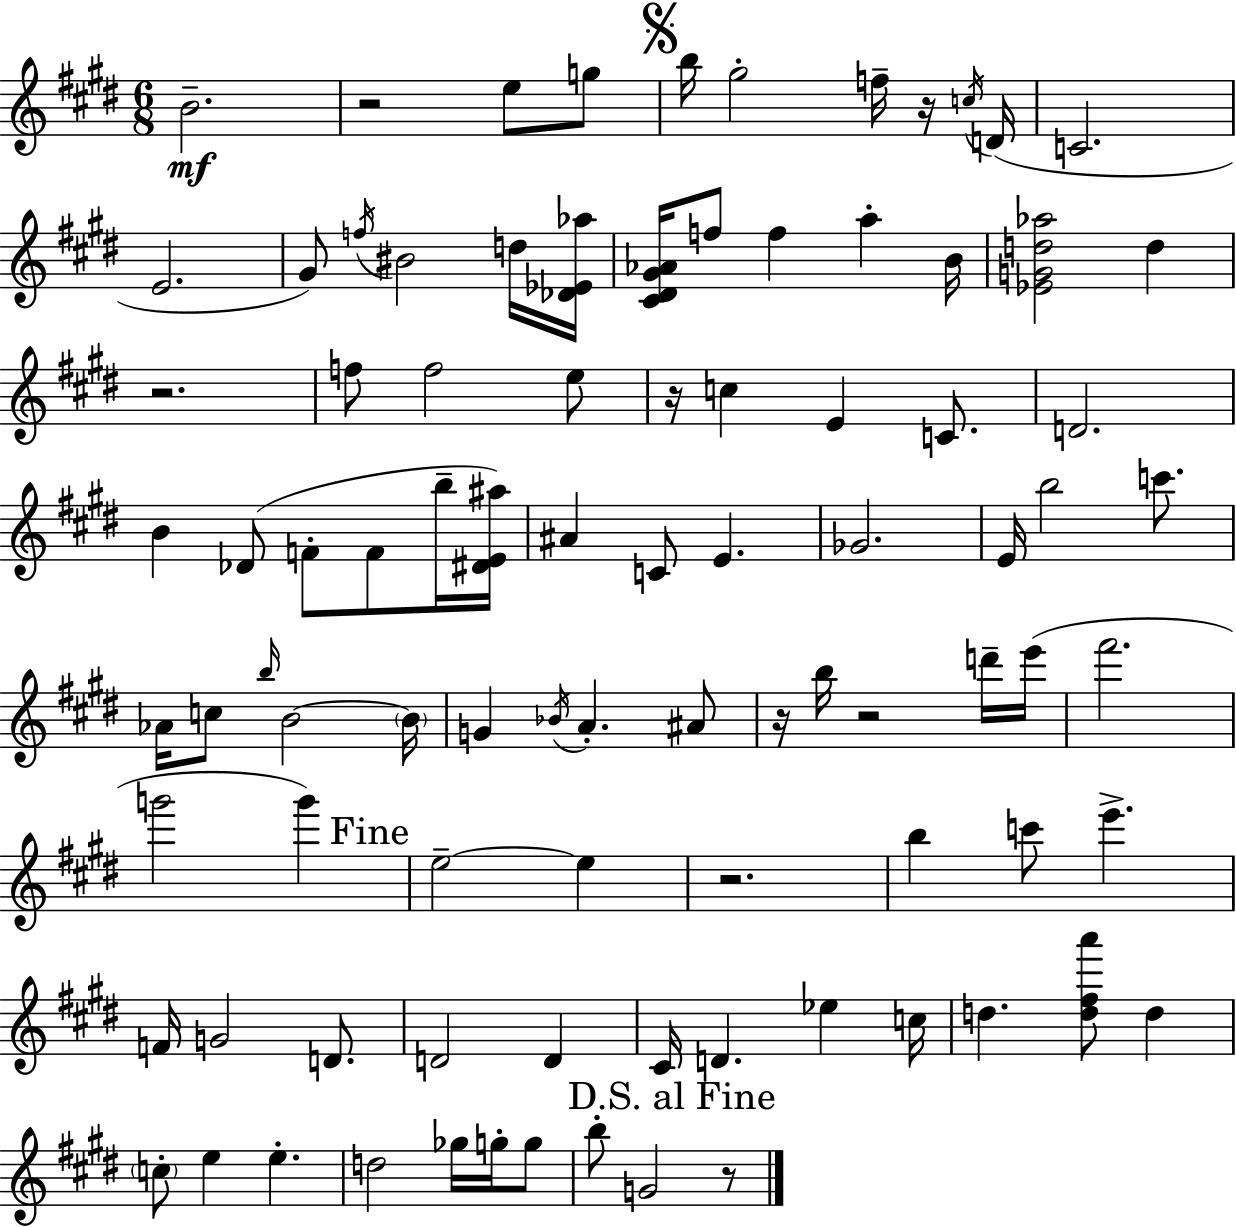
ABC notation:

X:1
T:
M:6/8
L:1/8
K:E
!mf!!tenuto!B6 | z4 e =g !segno!| b/2 .g4 !tenuto!=f/2 z/2 {/=c/2} (=D/2 | =C6 |
E6 | G) {/=f/2} ^B4 =d/2 [_D_E_a]/2 | [CDG_A]/2 =f =f2 .=a2 B/2 | [_E=G=d_a]4 =d2 |
z6 | =f =f4 e | z/2 =c2 E2 =C3/2 | =D6 |
B2 (_D .=F =F !tenuto!b/2 [^DE^a]/2) | ^A2 =C E3 | _G6 | E/2 b4 =c'3/2 |
_A/2 =c {b/2} B4- B/2 | =G2 {/_B/2} .A3 ^A | z/2 b/2 z4 !tenuto!=d'/2 (e'/2 | f'6 |
=g'4 =g'2) "^Fine"| !tenuto!e4- e2 | z6 | b2 =c' !accent!e'3 |
=F/2 =G4 =D3/2 | =D4 =D2 | C/2 =D3 _e2 =c/2 | =d3 [=dfa'] =d2 |
.=c e2 .e3 | =d4 _g/2 .=g/2 =g | .b =G4 z "^D.S. al Fine"|]